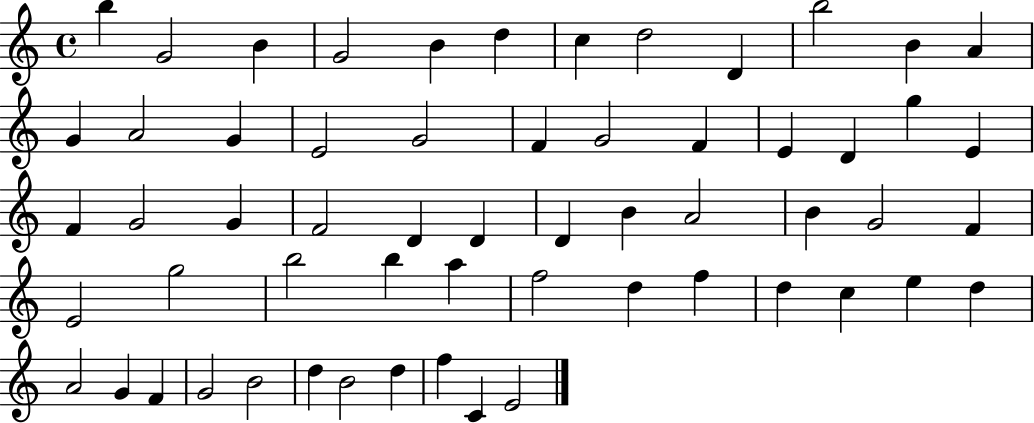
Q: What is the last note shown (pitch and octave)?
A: E4